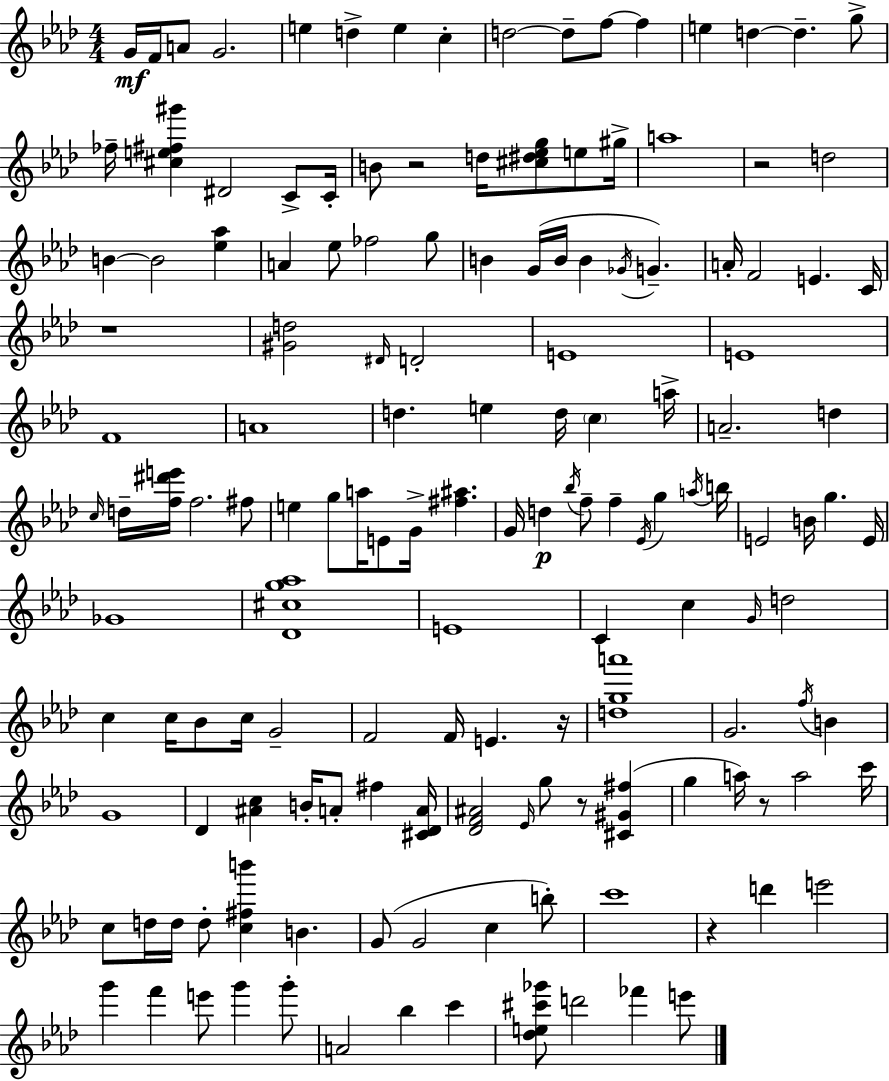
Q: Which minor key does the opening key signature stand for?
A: F minor